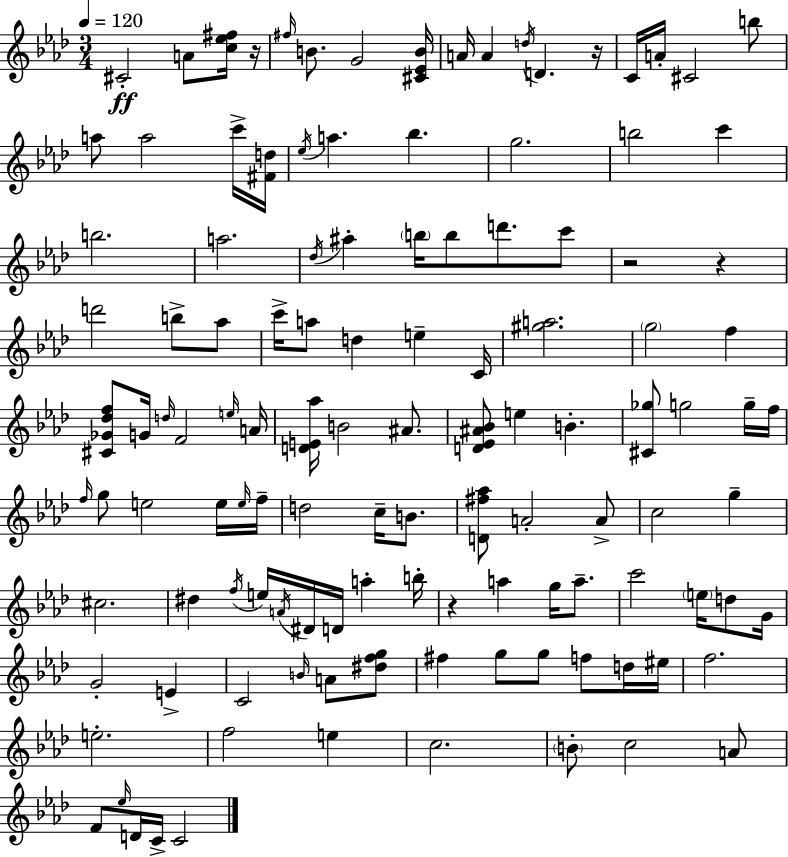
{
  \clef treble
  \numericTimeSignature
  \time 3/4
  \key aes \major
  \tempo 4 = 120
  cis'2-.\ff a'8 <c'' ees'' fis''>16 r16 | \grace { fis''16 } b'8. g'2 <cis' ees' b'>16 | a'16 a'4 \acciaccatura { d''16 } d'4. r16 | c'16 a'16-. cis'2 b''8 | \break a''8 a''2 c'''16-> <fis' d''>16 | \acciaccatura { ees''16 } a''4. bes''4. | g''2. | b''2 c'''4 | \break b''2. | a''2. | \acciaccatura { des''16 } ais''4-. \parenthesize b''16 b''8 d'''8. c'''8 | r2 r4 | \break d'''2 b''8-> aes''8 | c'''16-> a''8 d''4 e''4-- c'16 | <gis'' a''>2. | \parenthesize g''2 f''4 | \break <cis' ges' des'' f''>8 g'16 \grace { d''16 } f'2 \grace { e''16 } a'16 | <d' e' aes''>16 b'2 ais'8. | <d' ees' ais' bes'>8 e''4 b'4.-. | <cis' ges''>8 g''2 g''16-- f''16 | \break \grace { f''16 } g''8 e''2 e''16 \grace { e''16 } f''16-- | d''2 c''16-- b'8. | <d' fis'' aes''>8 a'2-. a'8-> | c''2 g''4-- | \break cis''2. | dis''4 \acciaccatura { f''16 } e''16 \acciaccatura { a'16 } dis'16 d'16 a''4-. b''16-. | r4 a''4 g''16 a''8.-- | c'''2 \parenthesize e''16 d''8 g'16 | \break g'2-. e'4-> | c'2 \grace { b'16 } a'8 <dis'' f'' g''>8 | fis''4 g''8 g''8 f''8 d''16 eis''16 | f''2. | \break e''2.-. | f''2 e''4 | c''2. | \parenthesize b'8-. c''2 a'8 | \break f'8 \grace { ees''16 } d'16 c'16-> c'2 | \bar "|."
}